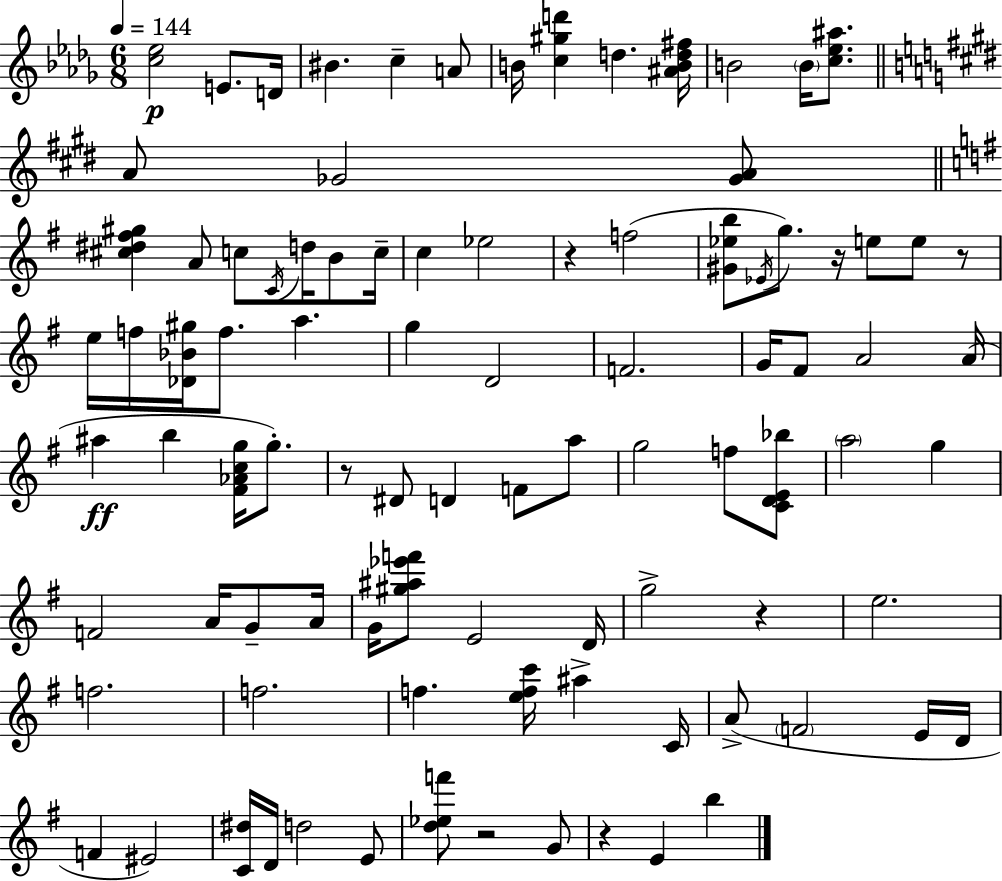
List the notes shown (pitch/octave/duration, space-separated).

[C5,Eb5]/h E4/e. D4/s B#4/q. C5/q A4/e B4/s [C5,G#5,D6]/q D5/q. [A#4,B4,D5,F#5]/s B4/h B4/s [C5,Eb5,A#5]/e. A4/e Gb4/h [Gb4,A4]/e [C#5,D#5,F#5,G#5]/q A4/e C5/e {C4/s} D5/s B4/e C5/s C5/q Eb5/h R/q F5/h [G#4,Eb5,B5]/e {Eb4/s} G5/e. R/s E5/e E5/e R/e E5/s F5/s [Db4,Bb4,G#5]/s F5/e. A5/q. G5/q D4/h F4/h. G4/s F#4/e A4/h A4/s A#5/q B5/q [F#4,Ab4,C5,G5]/s G5/e. R/e D#4/e D4/q F4/e A5/e G5/h F5/e [C4,D4,E4,Bb5]/e A5/h G5/q F4/h A4/s G4/e A4/s G4/s [G#5,A#5,Eb6,F6]/e E4/h D4/s G5/h R/q E5/h. F5/h. F5/h. F5/q. [E5,F5,C6]/s A#5/q C4/s A4/e F4/h E4/s D4/s F4/q E#4/h [C4,D#5]/s D4/s D5/h E4/e [D5,Eb5,F6]/e R/h G4/e R/q E4/q B5/q